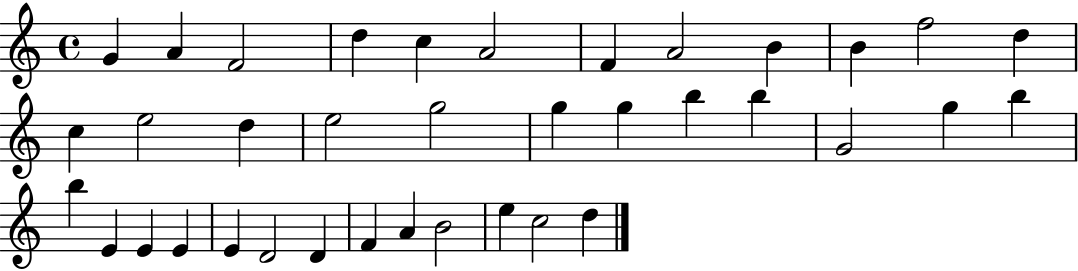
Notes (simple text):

G4/q A4/q F4/h D5/q C5/q A4/h F4/q A4/h B4/q B4/q F5/h D5/q C5/q E5/h D5/q E5/h G5/h G5/q G5/q B5/q B5/q G4/h G5/q B5/q B5/q E4/q E4/q E4/q E4/q D4/h D4/q F4/q A4/q B4/h E5/q C5/h D5/q